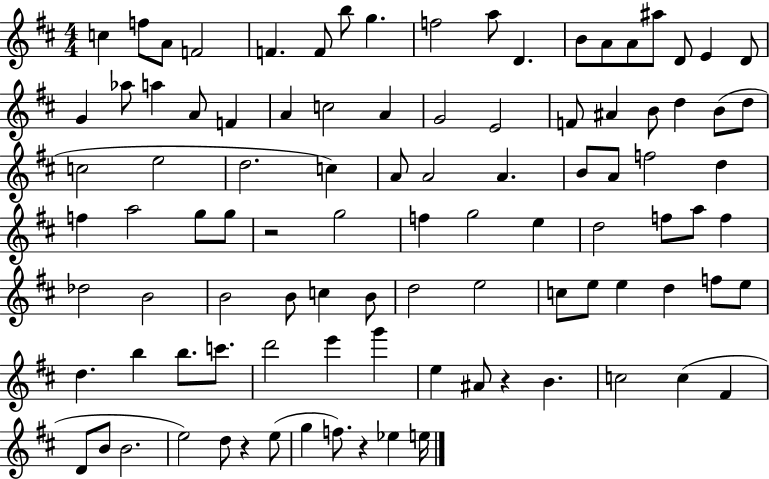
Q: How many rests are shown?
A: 4